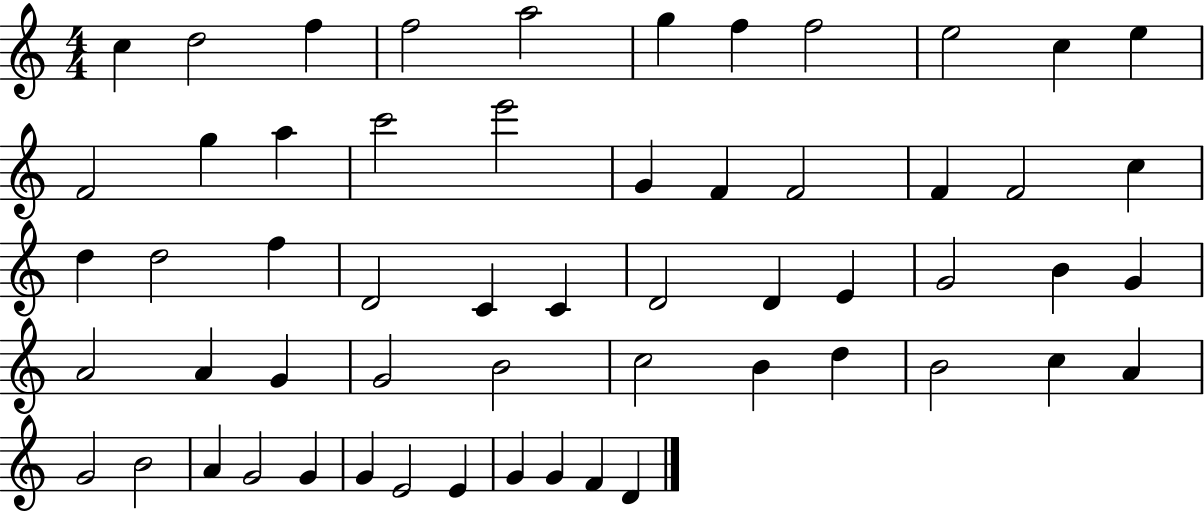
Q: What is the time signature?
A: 4/4